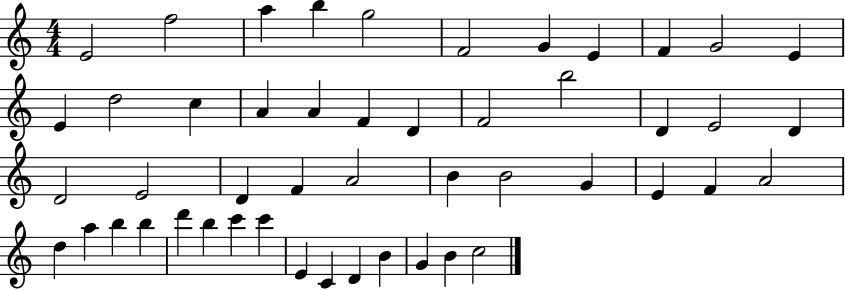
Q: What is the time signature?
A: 4/4